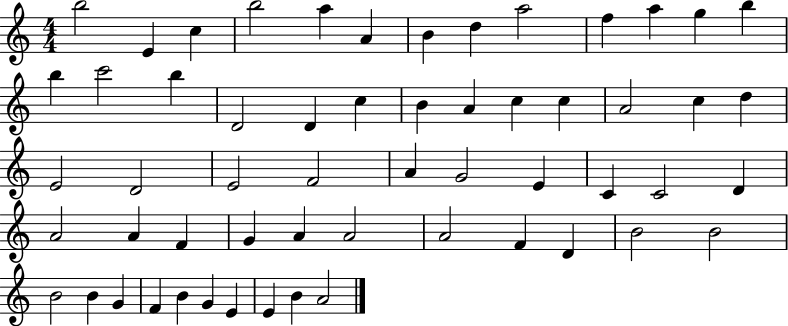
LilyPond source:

{
  \clef treble
  \numericTimeSignature
  \time 4/4
  \key c \major
  b''2 e'4 c''4 | b''2 a''4 a'4 | b'4 d''4 a''2 | f''4 a''4 g''4 b''4 | \break b''4 c'''2 b''4 | d'2 d'4 c''4 | b'4 a'4 c''4 c''4 | a'2 c''4 d''4 | \break e'2 d'2 | e'2 f'2 | a'4 g'2 e'4 | c'4 c'2 d'4 | \break a'2 a'4 f'4 | g'4 a'4 a'2 | a'2 f'4 d'4 | b'2 b'2 | \break b'2 b'4 g'4 | f'4 b'4 g'4 e'4 | e'4 b'4 a'2 | \bar "|."
}